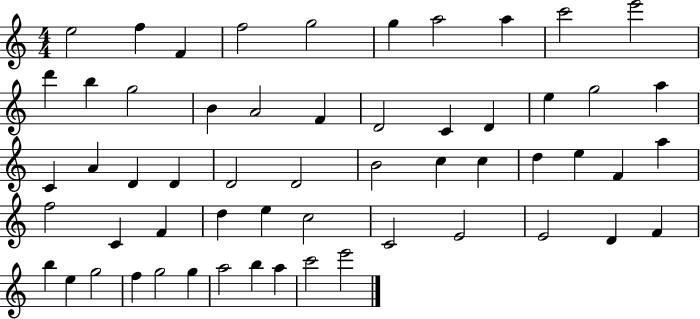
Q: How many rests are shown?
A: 0